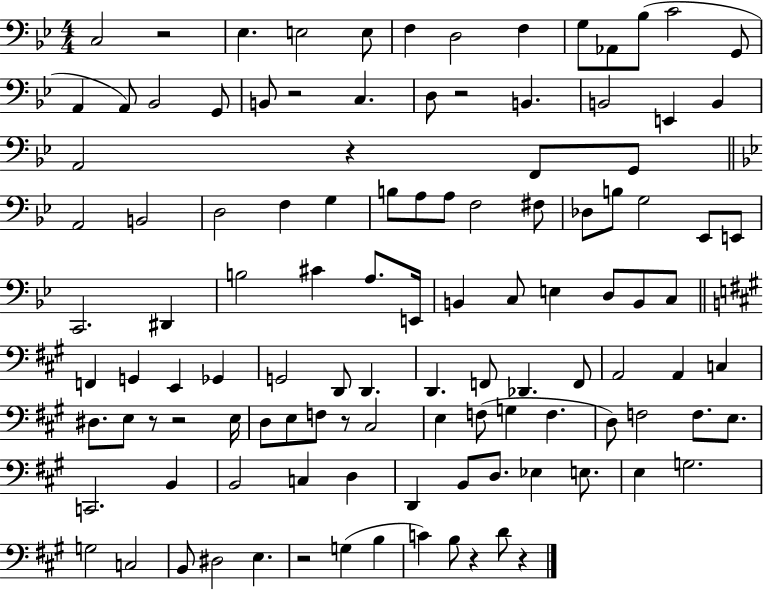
X:1
T:
M:4/4
L:1/8
K:Bb clef=bass
C,4 z4 | E,3 =E,4 =E, | F,2 D,4 F,2 | G, _A,, (B, C4 G,, |
A,,2 A,,) B,,4 G,, | =B,, z4 C,3 | D, z4 =B,,3 | =B,,4 =E,,2 =B,,2 |
A,,4 z2 F,, G,, ||
K:Gm clef=bass
A,,4 =B,,4 | D,4 F,2 G,2 | =B, A, A, F,4 ^F, | _D, =B, G,4 E,, =E,, |
C,,6 ^D,,2 | =B,4 ^C2 A,3/2 =E,,/2 | =B,,2 C, =E,2 D, =B,, C, ||
K:A clef=bass
=F,,2 =G,,2 E,,2 _G,,2 | =G,,4 D,, D,,3 | D,,3 =F,, _D,,3 =F,, | A,,4 A,,2 =C,2 |
^D,3/2 E, z z4 E,/2 | D, E, =F, z C,4 | E,2 (=F, =G,2 =F,3 | D,) =F,4 =F,3/2 E,3/2 |
=C,,6 B,,2 | B,,4 =C,2 D,2 | D,,2 B,, D,3/2 _E,2 =E,3/2 | E,2 =G,6 |
=G,4 =C,4 | B,, ^D,4 E,3 | z4 (=G,2 B,2 | =C2) B, z2 D z2 |]